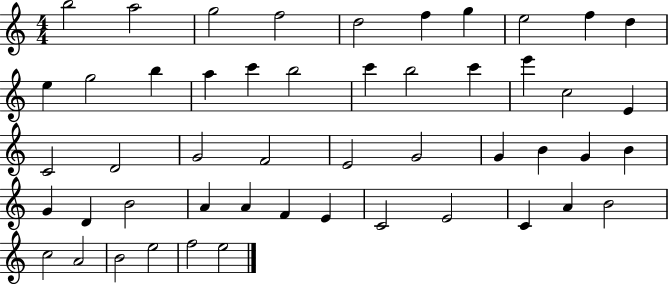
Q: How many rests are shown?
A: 0